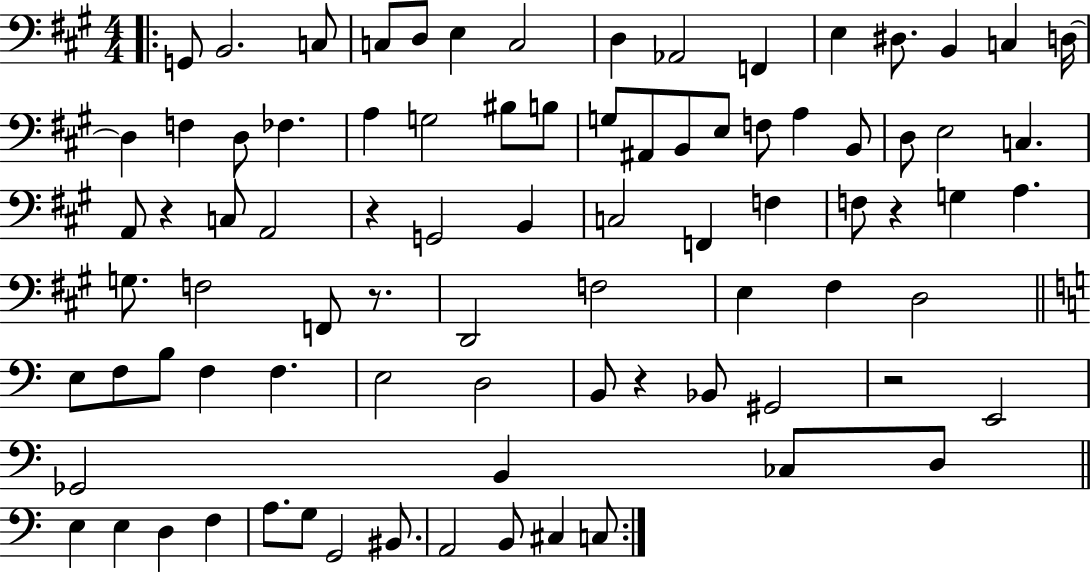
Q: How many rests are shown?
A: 6